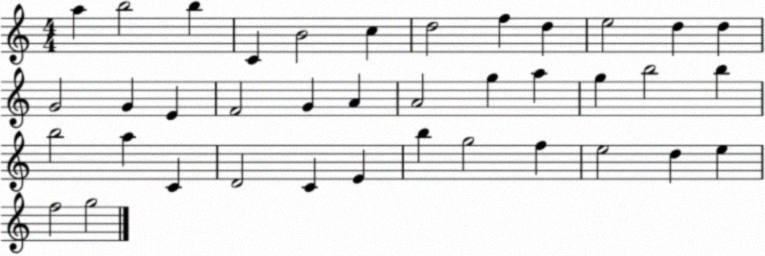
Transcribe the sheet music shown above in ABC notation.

X:1
T:
M:4/4
L:1/8
K:C
a2 b4 b2 | C2 B4 c2 | d4 f2 d2 | e4 d2 d2 |
G4 G2 E2 | F4 G2 A2 | A4 g2 a2 | g2 b4 b2 |
b4 a2 C2 | D4 C2 E2 | b2 g4 f2 | e4 d2 e2 |
f4 g4 |]